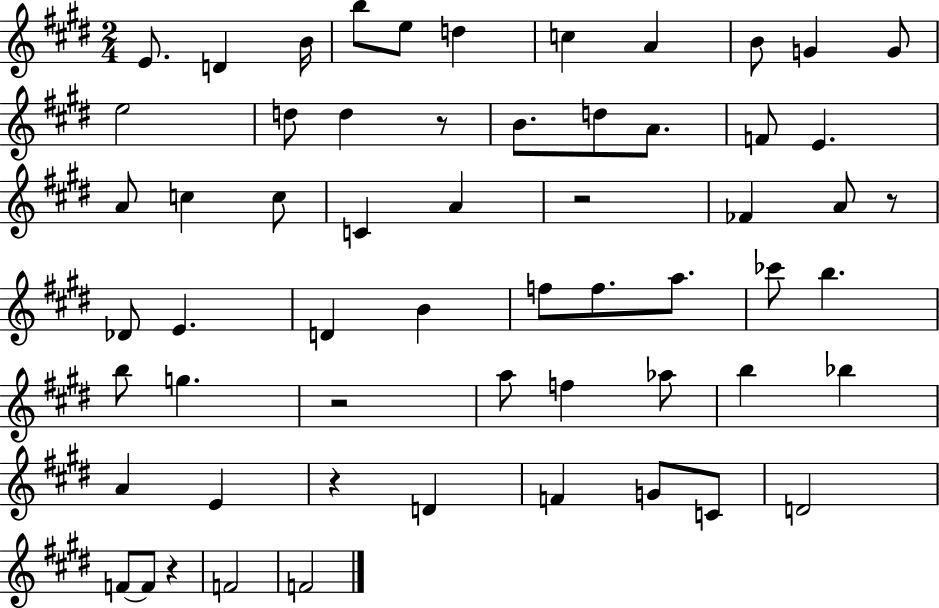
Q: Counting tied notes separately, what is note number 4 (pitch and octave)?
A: B5